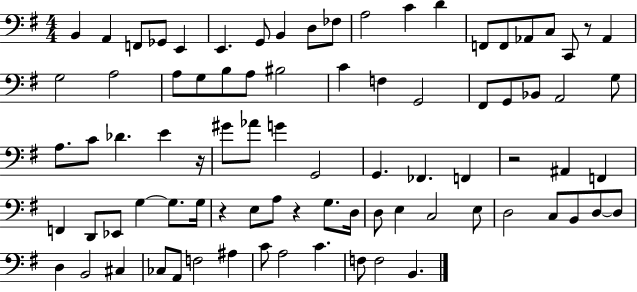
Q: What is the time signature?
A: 4/4